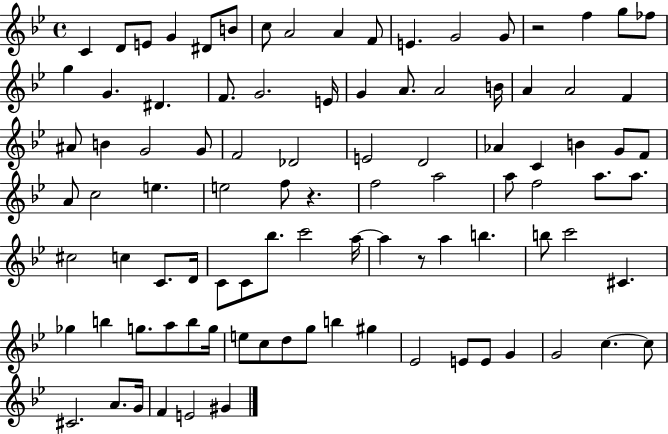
X:1
T:
M:C
L:1/8
K:Bb
C2 D =E G2 ^D =B | c A4 A2 F | =E3 G4 G | z4 f2 g _f |
g2 G3 ^D3 | F3/2 G6 =E/2 | G2 A3/2 A4 =B/2 | A2 A4 F2 |
^A =B2 G4 G | F4 _D4 | =E4 D4 | _A2 C2 =B2 G F |
A c4 =e3 | =e4 f z3 | f4 a4 | a f4 a3/2 a3/2 |
^c4 =c2 =C3/2 D/2 | C C b3/2 c'4 a/2- | a2 z a2 =b3 | =b c'4 ^C3 |
_g2 =b2 =g3/2 a =b =g/2 | =e c d g =b2 ^g2 | E4 =E =E G2 | G4 c3- c |
^C6 A3/2 G/2 | F2 =E4 ^G2 |]